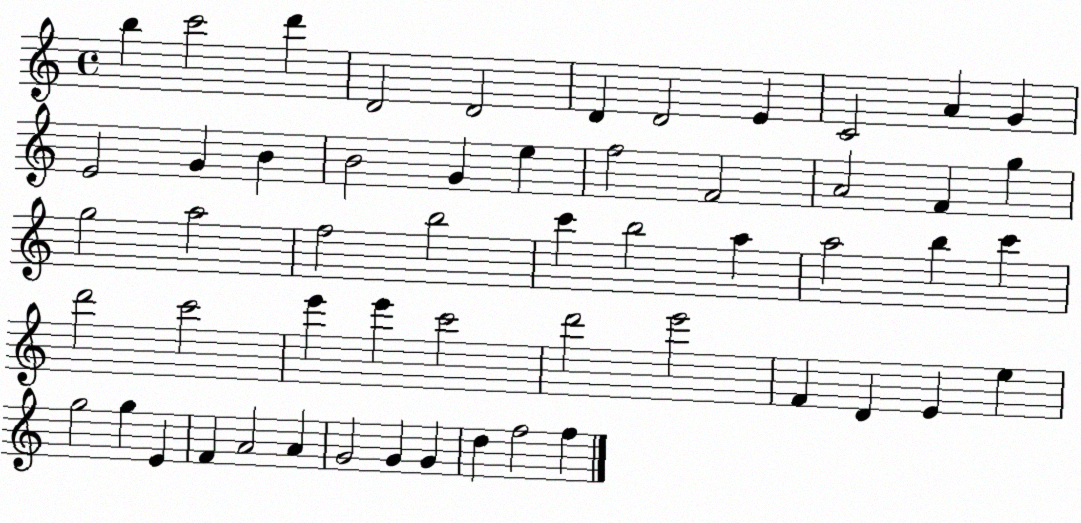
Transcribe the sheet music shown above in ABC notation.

X:1
T:
M:C
L:1/8
K:C
b2 c'4 d'2 | D4 D4 | D2 D4 E2 | C4 A2 G2 |
E4 G2 B2 | B4 G2 e2 | f4 F4 | A4 F2 g2 |
g4 a4 | f4 b4 | c'2 b4 a2 | a4 b2 c'2 |
d'4 c'4 | e'2 e'2 c'4 | d'4 e'4 | F2 D2 E2 e2 |
g4 g2 E2 | F2 A4 A2 | G4 G2 G2 | d2 f4 f2 |]